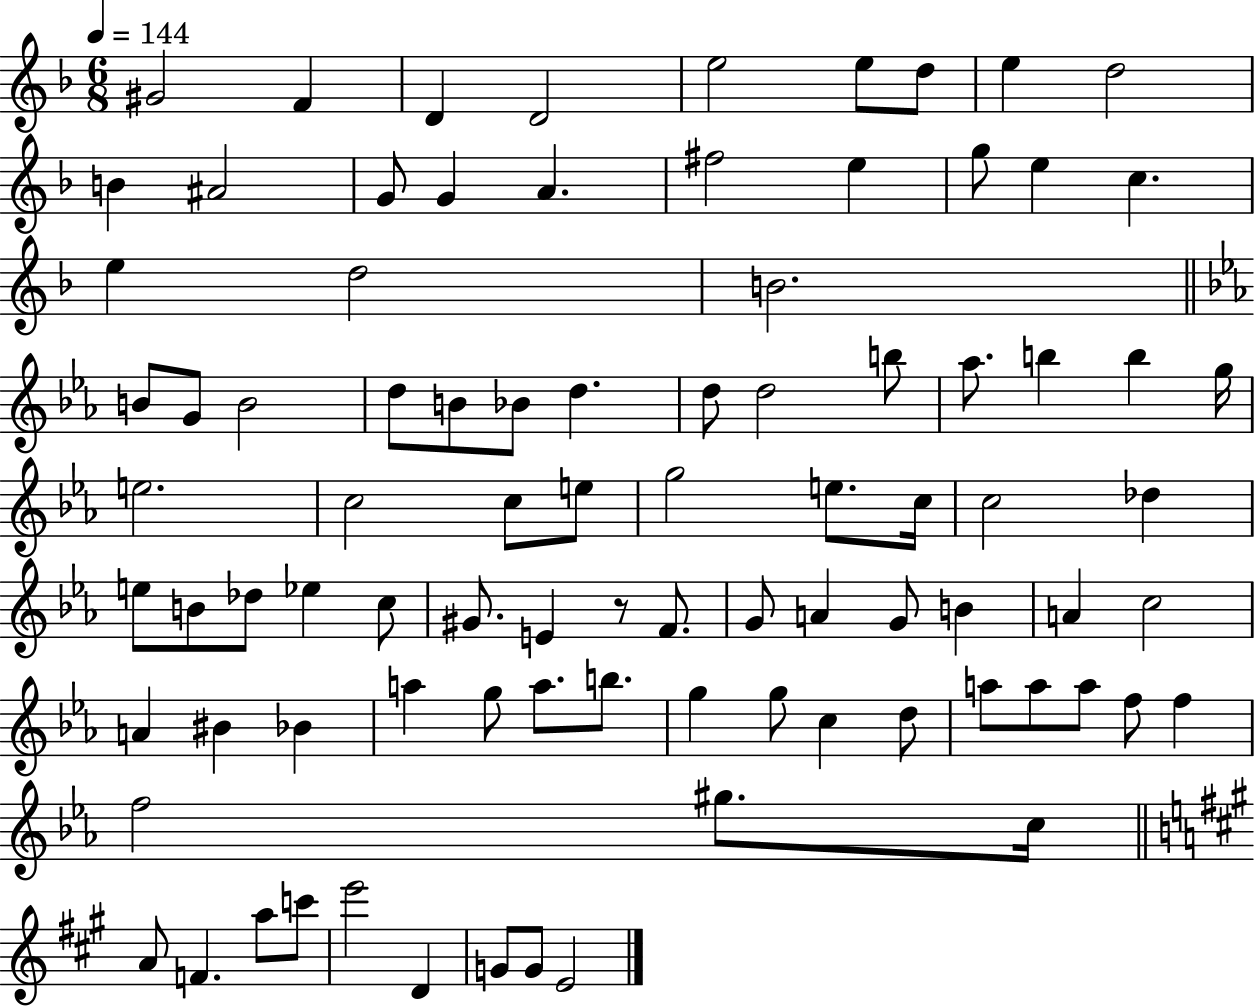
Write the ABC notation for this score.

X:1
T:
M:6/8
L:1/8
Q:1/4=144
K:F
^G4 F2 | D2 D4 | e4 e d | e2 d4 |
=B2 ^A4 | G G2 A3 | ^f4 e2 | g e2 c3 |
e2 d4 | =B6 ||
K:Eb
=B G =B4 | d =B _B d3 | d d4 =b | a3/2 =b2 =b2 g/2 |
=e6 | c4 c =e | g4 =e3/2 c/2 | c4 _d2 |
=e =B _d _e2 c | ^G3/2 =E2 z F3/2 | G =A2 G =B2 | =A2 c4 |
=A2 ^B2 _B2 | =a2 g =a3/2 =b3/2 | g2 g c2 d | =a =a =a f f2 |
f4 ^g3/2 c/2 ||
K:A
A =F3 a =c' | e'4 D2 | =G =G E4 |]